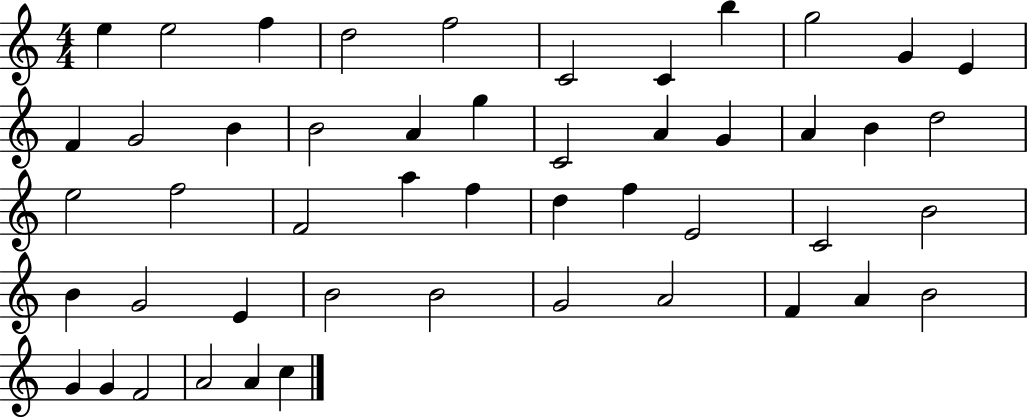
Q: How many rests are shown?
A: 0